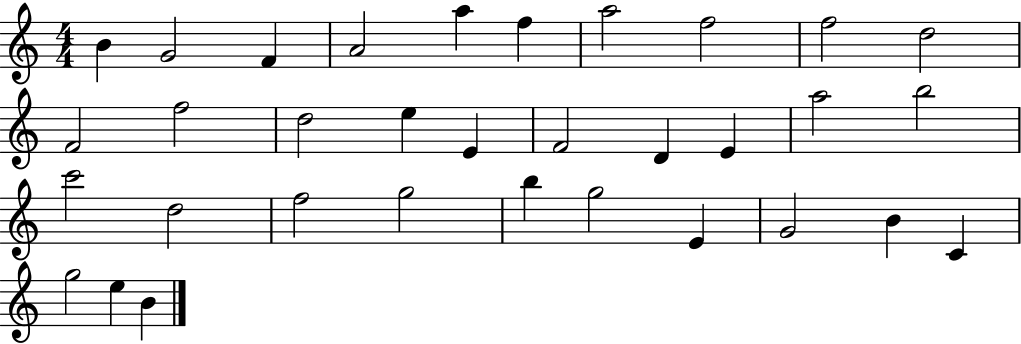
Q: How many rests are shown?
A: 0